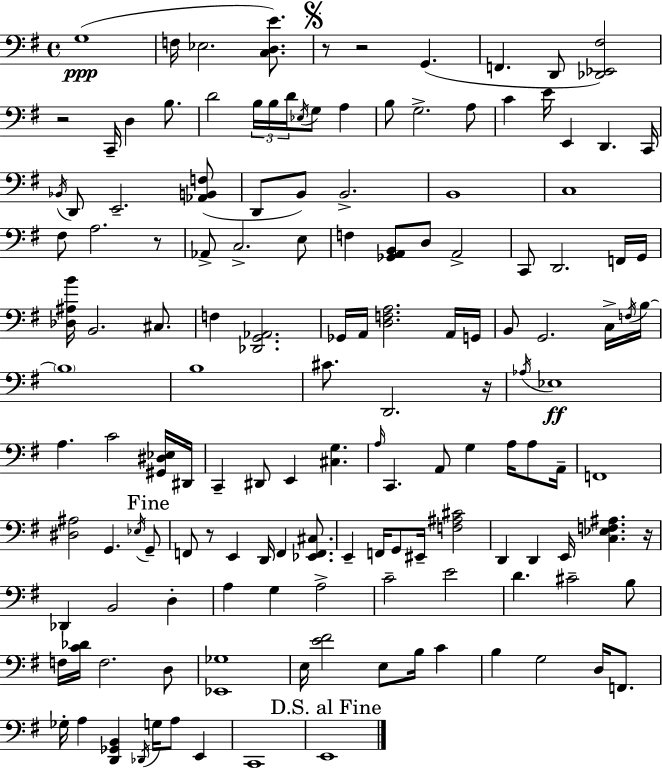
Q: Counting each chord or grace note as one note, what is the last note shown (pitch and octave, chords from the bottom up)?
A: E2